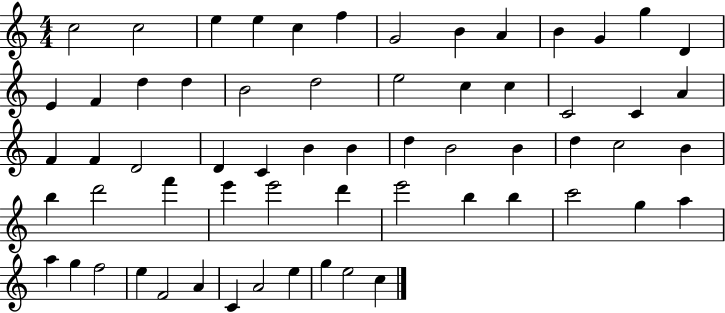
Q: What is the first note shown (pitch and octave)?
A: C5